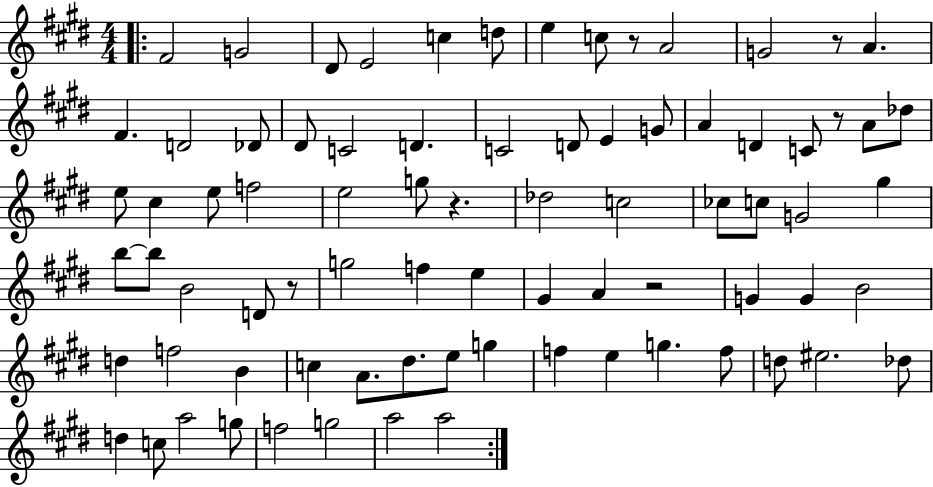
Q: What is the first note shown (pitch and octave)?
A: F#4